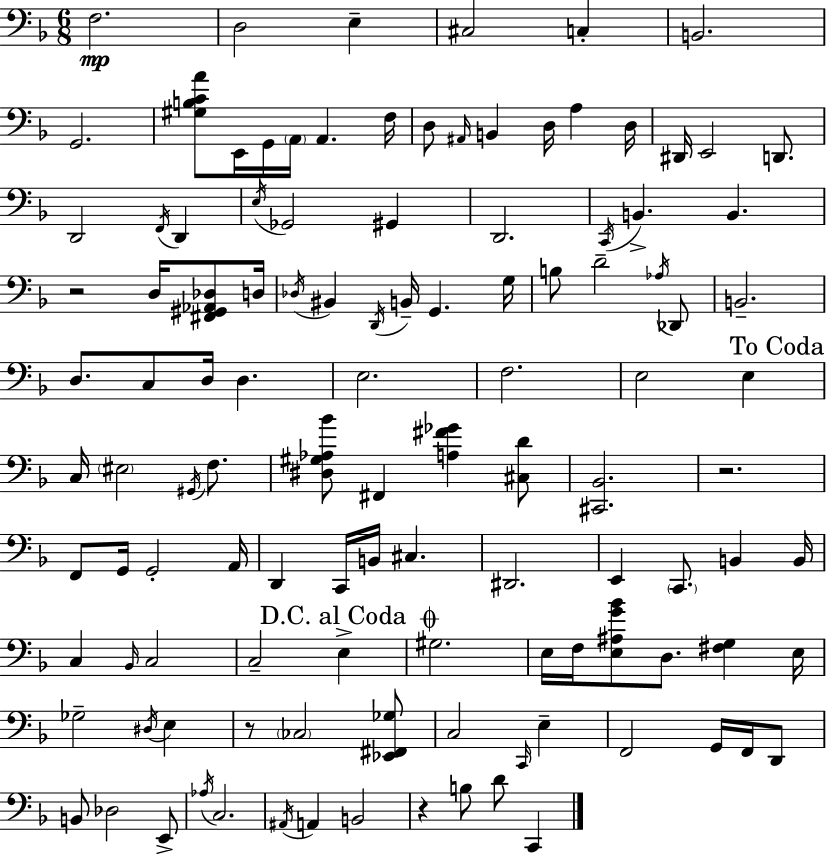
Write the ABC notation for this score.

X:1
T:
M:6/8
L:1/8
K:Dm clef=bass
!mp!F,6 | D,4 !tenuto!E,2 | ^C,4 .=C,2 | =B,,6 |
G,,6 | [^G,=B,CA] E,,/2 =G,,/2 A,,/2 A,,3 F,/2 | D, {^A,,/2} =B,,2 D,/2 =A,2 D,/2 | ^D,,/2 E,,4 =D,,3/2 |
D,,4 {/F,,/2} D,,2 | {/E,/2} _G,,4 ^G,,2 | D,,6 | {/C,,/2} !accent!=B,,3 =B,,3 |
z4 D,/2 [^F,,^G,,_A,,_D,] =D,/2 | {/_D,/2} ^B,,2 {/=D,,/2} !tenuto!=B,,/2 G,,3 G,/2 | =B, !tenuto!D4 {/_A,/2} _D,, | !tenuto!=B,,6 |
D,3/2 C, D,/2 D,3 | E,6 | F,6 | E,4 E,2 "^To Coda"|
C,/2 ^E,4 {/^G,,/2} F,3/2 | [^D,^G,_A,B] ^F,,2 [=A,^F_G]2 [^C,=D] | [^C,,B,,]6 | z6 |
F,, G,,/2 .G,,4 A,,/2 | D,,2 C,,/2 =B,,/2 ^C,3 | ^D,,6 | E,,2 C,,3/2 =B,,2 =B,,/2 |
C,2 {B,,/2} C,4 | !tenuto!C,4 !accent!E,2 "^D.C. al Coda"| !coda!^G,6 | E,/2 F,/2 [E,^A,GB] D,3/2 [^F,G,]2 E,/2 |
!tenuto!_G,4 {/^D,/2} E,2 | z _C,4 [_E,,^F,,_G,] | C,4 {C,,/2} !tenuto!E,2 | F,,4 G,,/2 F,,/2 D,, |
=B,, _D,4 !accent!E,, | {/_A,/2} C,6 | {/^A,,/2} =A,,2 =B,,4 | z2 =B, D C,,2 |]